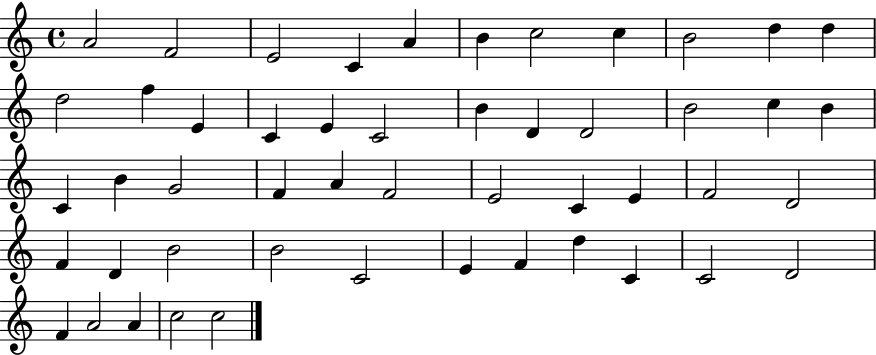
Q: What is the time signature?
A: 4/4